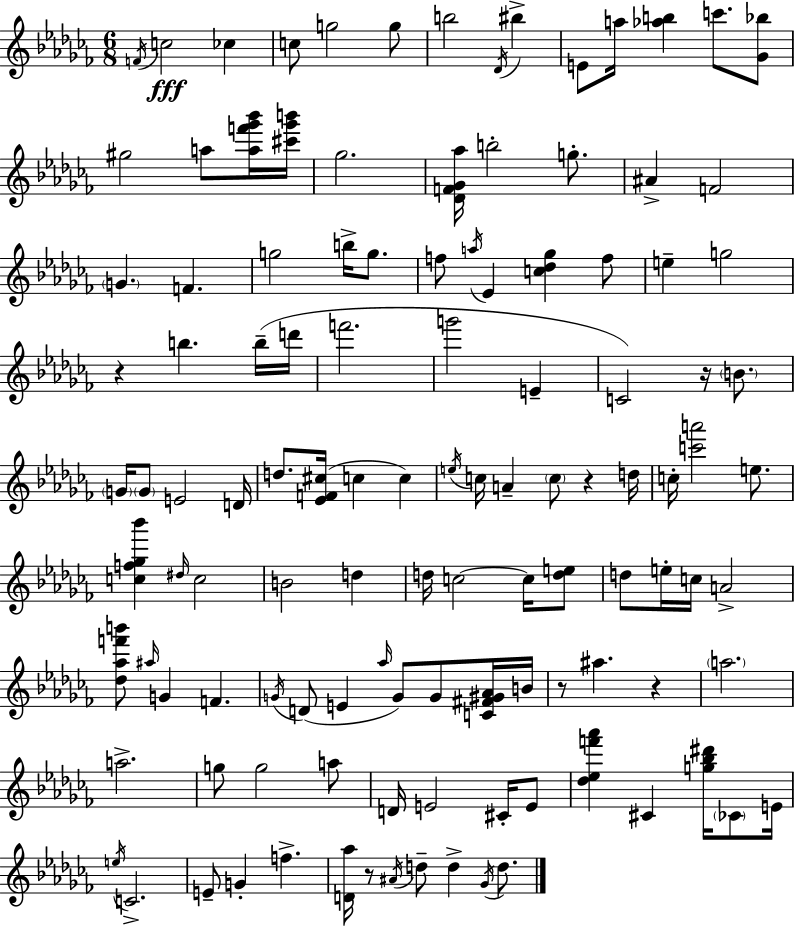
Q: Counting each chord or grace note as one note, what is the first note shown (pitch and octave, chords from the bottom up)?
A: F4